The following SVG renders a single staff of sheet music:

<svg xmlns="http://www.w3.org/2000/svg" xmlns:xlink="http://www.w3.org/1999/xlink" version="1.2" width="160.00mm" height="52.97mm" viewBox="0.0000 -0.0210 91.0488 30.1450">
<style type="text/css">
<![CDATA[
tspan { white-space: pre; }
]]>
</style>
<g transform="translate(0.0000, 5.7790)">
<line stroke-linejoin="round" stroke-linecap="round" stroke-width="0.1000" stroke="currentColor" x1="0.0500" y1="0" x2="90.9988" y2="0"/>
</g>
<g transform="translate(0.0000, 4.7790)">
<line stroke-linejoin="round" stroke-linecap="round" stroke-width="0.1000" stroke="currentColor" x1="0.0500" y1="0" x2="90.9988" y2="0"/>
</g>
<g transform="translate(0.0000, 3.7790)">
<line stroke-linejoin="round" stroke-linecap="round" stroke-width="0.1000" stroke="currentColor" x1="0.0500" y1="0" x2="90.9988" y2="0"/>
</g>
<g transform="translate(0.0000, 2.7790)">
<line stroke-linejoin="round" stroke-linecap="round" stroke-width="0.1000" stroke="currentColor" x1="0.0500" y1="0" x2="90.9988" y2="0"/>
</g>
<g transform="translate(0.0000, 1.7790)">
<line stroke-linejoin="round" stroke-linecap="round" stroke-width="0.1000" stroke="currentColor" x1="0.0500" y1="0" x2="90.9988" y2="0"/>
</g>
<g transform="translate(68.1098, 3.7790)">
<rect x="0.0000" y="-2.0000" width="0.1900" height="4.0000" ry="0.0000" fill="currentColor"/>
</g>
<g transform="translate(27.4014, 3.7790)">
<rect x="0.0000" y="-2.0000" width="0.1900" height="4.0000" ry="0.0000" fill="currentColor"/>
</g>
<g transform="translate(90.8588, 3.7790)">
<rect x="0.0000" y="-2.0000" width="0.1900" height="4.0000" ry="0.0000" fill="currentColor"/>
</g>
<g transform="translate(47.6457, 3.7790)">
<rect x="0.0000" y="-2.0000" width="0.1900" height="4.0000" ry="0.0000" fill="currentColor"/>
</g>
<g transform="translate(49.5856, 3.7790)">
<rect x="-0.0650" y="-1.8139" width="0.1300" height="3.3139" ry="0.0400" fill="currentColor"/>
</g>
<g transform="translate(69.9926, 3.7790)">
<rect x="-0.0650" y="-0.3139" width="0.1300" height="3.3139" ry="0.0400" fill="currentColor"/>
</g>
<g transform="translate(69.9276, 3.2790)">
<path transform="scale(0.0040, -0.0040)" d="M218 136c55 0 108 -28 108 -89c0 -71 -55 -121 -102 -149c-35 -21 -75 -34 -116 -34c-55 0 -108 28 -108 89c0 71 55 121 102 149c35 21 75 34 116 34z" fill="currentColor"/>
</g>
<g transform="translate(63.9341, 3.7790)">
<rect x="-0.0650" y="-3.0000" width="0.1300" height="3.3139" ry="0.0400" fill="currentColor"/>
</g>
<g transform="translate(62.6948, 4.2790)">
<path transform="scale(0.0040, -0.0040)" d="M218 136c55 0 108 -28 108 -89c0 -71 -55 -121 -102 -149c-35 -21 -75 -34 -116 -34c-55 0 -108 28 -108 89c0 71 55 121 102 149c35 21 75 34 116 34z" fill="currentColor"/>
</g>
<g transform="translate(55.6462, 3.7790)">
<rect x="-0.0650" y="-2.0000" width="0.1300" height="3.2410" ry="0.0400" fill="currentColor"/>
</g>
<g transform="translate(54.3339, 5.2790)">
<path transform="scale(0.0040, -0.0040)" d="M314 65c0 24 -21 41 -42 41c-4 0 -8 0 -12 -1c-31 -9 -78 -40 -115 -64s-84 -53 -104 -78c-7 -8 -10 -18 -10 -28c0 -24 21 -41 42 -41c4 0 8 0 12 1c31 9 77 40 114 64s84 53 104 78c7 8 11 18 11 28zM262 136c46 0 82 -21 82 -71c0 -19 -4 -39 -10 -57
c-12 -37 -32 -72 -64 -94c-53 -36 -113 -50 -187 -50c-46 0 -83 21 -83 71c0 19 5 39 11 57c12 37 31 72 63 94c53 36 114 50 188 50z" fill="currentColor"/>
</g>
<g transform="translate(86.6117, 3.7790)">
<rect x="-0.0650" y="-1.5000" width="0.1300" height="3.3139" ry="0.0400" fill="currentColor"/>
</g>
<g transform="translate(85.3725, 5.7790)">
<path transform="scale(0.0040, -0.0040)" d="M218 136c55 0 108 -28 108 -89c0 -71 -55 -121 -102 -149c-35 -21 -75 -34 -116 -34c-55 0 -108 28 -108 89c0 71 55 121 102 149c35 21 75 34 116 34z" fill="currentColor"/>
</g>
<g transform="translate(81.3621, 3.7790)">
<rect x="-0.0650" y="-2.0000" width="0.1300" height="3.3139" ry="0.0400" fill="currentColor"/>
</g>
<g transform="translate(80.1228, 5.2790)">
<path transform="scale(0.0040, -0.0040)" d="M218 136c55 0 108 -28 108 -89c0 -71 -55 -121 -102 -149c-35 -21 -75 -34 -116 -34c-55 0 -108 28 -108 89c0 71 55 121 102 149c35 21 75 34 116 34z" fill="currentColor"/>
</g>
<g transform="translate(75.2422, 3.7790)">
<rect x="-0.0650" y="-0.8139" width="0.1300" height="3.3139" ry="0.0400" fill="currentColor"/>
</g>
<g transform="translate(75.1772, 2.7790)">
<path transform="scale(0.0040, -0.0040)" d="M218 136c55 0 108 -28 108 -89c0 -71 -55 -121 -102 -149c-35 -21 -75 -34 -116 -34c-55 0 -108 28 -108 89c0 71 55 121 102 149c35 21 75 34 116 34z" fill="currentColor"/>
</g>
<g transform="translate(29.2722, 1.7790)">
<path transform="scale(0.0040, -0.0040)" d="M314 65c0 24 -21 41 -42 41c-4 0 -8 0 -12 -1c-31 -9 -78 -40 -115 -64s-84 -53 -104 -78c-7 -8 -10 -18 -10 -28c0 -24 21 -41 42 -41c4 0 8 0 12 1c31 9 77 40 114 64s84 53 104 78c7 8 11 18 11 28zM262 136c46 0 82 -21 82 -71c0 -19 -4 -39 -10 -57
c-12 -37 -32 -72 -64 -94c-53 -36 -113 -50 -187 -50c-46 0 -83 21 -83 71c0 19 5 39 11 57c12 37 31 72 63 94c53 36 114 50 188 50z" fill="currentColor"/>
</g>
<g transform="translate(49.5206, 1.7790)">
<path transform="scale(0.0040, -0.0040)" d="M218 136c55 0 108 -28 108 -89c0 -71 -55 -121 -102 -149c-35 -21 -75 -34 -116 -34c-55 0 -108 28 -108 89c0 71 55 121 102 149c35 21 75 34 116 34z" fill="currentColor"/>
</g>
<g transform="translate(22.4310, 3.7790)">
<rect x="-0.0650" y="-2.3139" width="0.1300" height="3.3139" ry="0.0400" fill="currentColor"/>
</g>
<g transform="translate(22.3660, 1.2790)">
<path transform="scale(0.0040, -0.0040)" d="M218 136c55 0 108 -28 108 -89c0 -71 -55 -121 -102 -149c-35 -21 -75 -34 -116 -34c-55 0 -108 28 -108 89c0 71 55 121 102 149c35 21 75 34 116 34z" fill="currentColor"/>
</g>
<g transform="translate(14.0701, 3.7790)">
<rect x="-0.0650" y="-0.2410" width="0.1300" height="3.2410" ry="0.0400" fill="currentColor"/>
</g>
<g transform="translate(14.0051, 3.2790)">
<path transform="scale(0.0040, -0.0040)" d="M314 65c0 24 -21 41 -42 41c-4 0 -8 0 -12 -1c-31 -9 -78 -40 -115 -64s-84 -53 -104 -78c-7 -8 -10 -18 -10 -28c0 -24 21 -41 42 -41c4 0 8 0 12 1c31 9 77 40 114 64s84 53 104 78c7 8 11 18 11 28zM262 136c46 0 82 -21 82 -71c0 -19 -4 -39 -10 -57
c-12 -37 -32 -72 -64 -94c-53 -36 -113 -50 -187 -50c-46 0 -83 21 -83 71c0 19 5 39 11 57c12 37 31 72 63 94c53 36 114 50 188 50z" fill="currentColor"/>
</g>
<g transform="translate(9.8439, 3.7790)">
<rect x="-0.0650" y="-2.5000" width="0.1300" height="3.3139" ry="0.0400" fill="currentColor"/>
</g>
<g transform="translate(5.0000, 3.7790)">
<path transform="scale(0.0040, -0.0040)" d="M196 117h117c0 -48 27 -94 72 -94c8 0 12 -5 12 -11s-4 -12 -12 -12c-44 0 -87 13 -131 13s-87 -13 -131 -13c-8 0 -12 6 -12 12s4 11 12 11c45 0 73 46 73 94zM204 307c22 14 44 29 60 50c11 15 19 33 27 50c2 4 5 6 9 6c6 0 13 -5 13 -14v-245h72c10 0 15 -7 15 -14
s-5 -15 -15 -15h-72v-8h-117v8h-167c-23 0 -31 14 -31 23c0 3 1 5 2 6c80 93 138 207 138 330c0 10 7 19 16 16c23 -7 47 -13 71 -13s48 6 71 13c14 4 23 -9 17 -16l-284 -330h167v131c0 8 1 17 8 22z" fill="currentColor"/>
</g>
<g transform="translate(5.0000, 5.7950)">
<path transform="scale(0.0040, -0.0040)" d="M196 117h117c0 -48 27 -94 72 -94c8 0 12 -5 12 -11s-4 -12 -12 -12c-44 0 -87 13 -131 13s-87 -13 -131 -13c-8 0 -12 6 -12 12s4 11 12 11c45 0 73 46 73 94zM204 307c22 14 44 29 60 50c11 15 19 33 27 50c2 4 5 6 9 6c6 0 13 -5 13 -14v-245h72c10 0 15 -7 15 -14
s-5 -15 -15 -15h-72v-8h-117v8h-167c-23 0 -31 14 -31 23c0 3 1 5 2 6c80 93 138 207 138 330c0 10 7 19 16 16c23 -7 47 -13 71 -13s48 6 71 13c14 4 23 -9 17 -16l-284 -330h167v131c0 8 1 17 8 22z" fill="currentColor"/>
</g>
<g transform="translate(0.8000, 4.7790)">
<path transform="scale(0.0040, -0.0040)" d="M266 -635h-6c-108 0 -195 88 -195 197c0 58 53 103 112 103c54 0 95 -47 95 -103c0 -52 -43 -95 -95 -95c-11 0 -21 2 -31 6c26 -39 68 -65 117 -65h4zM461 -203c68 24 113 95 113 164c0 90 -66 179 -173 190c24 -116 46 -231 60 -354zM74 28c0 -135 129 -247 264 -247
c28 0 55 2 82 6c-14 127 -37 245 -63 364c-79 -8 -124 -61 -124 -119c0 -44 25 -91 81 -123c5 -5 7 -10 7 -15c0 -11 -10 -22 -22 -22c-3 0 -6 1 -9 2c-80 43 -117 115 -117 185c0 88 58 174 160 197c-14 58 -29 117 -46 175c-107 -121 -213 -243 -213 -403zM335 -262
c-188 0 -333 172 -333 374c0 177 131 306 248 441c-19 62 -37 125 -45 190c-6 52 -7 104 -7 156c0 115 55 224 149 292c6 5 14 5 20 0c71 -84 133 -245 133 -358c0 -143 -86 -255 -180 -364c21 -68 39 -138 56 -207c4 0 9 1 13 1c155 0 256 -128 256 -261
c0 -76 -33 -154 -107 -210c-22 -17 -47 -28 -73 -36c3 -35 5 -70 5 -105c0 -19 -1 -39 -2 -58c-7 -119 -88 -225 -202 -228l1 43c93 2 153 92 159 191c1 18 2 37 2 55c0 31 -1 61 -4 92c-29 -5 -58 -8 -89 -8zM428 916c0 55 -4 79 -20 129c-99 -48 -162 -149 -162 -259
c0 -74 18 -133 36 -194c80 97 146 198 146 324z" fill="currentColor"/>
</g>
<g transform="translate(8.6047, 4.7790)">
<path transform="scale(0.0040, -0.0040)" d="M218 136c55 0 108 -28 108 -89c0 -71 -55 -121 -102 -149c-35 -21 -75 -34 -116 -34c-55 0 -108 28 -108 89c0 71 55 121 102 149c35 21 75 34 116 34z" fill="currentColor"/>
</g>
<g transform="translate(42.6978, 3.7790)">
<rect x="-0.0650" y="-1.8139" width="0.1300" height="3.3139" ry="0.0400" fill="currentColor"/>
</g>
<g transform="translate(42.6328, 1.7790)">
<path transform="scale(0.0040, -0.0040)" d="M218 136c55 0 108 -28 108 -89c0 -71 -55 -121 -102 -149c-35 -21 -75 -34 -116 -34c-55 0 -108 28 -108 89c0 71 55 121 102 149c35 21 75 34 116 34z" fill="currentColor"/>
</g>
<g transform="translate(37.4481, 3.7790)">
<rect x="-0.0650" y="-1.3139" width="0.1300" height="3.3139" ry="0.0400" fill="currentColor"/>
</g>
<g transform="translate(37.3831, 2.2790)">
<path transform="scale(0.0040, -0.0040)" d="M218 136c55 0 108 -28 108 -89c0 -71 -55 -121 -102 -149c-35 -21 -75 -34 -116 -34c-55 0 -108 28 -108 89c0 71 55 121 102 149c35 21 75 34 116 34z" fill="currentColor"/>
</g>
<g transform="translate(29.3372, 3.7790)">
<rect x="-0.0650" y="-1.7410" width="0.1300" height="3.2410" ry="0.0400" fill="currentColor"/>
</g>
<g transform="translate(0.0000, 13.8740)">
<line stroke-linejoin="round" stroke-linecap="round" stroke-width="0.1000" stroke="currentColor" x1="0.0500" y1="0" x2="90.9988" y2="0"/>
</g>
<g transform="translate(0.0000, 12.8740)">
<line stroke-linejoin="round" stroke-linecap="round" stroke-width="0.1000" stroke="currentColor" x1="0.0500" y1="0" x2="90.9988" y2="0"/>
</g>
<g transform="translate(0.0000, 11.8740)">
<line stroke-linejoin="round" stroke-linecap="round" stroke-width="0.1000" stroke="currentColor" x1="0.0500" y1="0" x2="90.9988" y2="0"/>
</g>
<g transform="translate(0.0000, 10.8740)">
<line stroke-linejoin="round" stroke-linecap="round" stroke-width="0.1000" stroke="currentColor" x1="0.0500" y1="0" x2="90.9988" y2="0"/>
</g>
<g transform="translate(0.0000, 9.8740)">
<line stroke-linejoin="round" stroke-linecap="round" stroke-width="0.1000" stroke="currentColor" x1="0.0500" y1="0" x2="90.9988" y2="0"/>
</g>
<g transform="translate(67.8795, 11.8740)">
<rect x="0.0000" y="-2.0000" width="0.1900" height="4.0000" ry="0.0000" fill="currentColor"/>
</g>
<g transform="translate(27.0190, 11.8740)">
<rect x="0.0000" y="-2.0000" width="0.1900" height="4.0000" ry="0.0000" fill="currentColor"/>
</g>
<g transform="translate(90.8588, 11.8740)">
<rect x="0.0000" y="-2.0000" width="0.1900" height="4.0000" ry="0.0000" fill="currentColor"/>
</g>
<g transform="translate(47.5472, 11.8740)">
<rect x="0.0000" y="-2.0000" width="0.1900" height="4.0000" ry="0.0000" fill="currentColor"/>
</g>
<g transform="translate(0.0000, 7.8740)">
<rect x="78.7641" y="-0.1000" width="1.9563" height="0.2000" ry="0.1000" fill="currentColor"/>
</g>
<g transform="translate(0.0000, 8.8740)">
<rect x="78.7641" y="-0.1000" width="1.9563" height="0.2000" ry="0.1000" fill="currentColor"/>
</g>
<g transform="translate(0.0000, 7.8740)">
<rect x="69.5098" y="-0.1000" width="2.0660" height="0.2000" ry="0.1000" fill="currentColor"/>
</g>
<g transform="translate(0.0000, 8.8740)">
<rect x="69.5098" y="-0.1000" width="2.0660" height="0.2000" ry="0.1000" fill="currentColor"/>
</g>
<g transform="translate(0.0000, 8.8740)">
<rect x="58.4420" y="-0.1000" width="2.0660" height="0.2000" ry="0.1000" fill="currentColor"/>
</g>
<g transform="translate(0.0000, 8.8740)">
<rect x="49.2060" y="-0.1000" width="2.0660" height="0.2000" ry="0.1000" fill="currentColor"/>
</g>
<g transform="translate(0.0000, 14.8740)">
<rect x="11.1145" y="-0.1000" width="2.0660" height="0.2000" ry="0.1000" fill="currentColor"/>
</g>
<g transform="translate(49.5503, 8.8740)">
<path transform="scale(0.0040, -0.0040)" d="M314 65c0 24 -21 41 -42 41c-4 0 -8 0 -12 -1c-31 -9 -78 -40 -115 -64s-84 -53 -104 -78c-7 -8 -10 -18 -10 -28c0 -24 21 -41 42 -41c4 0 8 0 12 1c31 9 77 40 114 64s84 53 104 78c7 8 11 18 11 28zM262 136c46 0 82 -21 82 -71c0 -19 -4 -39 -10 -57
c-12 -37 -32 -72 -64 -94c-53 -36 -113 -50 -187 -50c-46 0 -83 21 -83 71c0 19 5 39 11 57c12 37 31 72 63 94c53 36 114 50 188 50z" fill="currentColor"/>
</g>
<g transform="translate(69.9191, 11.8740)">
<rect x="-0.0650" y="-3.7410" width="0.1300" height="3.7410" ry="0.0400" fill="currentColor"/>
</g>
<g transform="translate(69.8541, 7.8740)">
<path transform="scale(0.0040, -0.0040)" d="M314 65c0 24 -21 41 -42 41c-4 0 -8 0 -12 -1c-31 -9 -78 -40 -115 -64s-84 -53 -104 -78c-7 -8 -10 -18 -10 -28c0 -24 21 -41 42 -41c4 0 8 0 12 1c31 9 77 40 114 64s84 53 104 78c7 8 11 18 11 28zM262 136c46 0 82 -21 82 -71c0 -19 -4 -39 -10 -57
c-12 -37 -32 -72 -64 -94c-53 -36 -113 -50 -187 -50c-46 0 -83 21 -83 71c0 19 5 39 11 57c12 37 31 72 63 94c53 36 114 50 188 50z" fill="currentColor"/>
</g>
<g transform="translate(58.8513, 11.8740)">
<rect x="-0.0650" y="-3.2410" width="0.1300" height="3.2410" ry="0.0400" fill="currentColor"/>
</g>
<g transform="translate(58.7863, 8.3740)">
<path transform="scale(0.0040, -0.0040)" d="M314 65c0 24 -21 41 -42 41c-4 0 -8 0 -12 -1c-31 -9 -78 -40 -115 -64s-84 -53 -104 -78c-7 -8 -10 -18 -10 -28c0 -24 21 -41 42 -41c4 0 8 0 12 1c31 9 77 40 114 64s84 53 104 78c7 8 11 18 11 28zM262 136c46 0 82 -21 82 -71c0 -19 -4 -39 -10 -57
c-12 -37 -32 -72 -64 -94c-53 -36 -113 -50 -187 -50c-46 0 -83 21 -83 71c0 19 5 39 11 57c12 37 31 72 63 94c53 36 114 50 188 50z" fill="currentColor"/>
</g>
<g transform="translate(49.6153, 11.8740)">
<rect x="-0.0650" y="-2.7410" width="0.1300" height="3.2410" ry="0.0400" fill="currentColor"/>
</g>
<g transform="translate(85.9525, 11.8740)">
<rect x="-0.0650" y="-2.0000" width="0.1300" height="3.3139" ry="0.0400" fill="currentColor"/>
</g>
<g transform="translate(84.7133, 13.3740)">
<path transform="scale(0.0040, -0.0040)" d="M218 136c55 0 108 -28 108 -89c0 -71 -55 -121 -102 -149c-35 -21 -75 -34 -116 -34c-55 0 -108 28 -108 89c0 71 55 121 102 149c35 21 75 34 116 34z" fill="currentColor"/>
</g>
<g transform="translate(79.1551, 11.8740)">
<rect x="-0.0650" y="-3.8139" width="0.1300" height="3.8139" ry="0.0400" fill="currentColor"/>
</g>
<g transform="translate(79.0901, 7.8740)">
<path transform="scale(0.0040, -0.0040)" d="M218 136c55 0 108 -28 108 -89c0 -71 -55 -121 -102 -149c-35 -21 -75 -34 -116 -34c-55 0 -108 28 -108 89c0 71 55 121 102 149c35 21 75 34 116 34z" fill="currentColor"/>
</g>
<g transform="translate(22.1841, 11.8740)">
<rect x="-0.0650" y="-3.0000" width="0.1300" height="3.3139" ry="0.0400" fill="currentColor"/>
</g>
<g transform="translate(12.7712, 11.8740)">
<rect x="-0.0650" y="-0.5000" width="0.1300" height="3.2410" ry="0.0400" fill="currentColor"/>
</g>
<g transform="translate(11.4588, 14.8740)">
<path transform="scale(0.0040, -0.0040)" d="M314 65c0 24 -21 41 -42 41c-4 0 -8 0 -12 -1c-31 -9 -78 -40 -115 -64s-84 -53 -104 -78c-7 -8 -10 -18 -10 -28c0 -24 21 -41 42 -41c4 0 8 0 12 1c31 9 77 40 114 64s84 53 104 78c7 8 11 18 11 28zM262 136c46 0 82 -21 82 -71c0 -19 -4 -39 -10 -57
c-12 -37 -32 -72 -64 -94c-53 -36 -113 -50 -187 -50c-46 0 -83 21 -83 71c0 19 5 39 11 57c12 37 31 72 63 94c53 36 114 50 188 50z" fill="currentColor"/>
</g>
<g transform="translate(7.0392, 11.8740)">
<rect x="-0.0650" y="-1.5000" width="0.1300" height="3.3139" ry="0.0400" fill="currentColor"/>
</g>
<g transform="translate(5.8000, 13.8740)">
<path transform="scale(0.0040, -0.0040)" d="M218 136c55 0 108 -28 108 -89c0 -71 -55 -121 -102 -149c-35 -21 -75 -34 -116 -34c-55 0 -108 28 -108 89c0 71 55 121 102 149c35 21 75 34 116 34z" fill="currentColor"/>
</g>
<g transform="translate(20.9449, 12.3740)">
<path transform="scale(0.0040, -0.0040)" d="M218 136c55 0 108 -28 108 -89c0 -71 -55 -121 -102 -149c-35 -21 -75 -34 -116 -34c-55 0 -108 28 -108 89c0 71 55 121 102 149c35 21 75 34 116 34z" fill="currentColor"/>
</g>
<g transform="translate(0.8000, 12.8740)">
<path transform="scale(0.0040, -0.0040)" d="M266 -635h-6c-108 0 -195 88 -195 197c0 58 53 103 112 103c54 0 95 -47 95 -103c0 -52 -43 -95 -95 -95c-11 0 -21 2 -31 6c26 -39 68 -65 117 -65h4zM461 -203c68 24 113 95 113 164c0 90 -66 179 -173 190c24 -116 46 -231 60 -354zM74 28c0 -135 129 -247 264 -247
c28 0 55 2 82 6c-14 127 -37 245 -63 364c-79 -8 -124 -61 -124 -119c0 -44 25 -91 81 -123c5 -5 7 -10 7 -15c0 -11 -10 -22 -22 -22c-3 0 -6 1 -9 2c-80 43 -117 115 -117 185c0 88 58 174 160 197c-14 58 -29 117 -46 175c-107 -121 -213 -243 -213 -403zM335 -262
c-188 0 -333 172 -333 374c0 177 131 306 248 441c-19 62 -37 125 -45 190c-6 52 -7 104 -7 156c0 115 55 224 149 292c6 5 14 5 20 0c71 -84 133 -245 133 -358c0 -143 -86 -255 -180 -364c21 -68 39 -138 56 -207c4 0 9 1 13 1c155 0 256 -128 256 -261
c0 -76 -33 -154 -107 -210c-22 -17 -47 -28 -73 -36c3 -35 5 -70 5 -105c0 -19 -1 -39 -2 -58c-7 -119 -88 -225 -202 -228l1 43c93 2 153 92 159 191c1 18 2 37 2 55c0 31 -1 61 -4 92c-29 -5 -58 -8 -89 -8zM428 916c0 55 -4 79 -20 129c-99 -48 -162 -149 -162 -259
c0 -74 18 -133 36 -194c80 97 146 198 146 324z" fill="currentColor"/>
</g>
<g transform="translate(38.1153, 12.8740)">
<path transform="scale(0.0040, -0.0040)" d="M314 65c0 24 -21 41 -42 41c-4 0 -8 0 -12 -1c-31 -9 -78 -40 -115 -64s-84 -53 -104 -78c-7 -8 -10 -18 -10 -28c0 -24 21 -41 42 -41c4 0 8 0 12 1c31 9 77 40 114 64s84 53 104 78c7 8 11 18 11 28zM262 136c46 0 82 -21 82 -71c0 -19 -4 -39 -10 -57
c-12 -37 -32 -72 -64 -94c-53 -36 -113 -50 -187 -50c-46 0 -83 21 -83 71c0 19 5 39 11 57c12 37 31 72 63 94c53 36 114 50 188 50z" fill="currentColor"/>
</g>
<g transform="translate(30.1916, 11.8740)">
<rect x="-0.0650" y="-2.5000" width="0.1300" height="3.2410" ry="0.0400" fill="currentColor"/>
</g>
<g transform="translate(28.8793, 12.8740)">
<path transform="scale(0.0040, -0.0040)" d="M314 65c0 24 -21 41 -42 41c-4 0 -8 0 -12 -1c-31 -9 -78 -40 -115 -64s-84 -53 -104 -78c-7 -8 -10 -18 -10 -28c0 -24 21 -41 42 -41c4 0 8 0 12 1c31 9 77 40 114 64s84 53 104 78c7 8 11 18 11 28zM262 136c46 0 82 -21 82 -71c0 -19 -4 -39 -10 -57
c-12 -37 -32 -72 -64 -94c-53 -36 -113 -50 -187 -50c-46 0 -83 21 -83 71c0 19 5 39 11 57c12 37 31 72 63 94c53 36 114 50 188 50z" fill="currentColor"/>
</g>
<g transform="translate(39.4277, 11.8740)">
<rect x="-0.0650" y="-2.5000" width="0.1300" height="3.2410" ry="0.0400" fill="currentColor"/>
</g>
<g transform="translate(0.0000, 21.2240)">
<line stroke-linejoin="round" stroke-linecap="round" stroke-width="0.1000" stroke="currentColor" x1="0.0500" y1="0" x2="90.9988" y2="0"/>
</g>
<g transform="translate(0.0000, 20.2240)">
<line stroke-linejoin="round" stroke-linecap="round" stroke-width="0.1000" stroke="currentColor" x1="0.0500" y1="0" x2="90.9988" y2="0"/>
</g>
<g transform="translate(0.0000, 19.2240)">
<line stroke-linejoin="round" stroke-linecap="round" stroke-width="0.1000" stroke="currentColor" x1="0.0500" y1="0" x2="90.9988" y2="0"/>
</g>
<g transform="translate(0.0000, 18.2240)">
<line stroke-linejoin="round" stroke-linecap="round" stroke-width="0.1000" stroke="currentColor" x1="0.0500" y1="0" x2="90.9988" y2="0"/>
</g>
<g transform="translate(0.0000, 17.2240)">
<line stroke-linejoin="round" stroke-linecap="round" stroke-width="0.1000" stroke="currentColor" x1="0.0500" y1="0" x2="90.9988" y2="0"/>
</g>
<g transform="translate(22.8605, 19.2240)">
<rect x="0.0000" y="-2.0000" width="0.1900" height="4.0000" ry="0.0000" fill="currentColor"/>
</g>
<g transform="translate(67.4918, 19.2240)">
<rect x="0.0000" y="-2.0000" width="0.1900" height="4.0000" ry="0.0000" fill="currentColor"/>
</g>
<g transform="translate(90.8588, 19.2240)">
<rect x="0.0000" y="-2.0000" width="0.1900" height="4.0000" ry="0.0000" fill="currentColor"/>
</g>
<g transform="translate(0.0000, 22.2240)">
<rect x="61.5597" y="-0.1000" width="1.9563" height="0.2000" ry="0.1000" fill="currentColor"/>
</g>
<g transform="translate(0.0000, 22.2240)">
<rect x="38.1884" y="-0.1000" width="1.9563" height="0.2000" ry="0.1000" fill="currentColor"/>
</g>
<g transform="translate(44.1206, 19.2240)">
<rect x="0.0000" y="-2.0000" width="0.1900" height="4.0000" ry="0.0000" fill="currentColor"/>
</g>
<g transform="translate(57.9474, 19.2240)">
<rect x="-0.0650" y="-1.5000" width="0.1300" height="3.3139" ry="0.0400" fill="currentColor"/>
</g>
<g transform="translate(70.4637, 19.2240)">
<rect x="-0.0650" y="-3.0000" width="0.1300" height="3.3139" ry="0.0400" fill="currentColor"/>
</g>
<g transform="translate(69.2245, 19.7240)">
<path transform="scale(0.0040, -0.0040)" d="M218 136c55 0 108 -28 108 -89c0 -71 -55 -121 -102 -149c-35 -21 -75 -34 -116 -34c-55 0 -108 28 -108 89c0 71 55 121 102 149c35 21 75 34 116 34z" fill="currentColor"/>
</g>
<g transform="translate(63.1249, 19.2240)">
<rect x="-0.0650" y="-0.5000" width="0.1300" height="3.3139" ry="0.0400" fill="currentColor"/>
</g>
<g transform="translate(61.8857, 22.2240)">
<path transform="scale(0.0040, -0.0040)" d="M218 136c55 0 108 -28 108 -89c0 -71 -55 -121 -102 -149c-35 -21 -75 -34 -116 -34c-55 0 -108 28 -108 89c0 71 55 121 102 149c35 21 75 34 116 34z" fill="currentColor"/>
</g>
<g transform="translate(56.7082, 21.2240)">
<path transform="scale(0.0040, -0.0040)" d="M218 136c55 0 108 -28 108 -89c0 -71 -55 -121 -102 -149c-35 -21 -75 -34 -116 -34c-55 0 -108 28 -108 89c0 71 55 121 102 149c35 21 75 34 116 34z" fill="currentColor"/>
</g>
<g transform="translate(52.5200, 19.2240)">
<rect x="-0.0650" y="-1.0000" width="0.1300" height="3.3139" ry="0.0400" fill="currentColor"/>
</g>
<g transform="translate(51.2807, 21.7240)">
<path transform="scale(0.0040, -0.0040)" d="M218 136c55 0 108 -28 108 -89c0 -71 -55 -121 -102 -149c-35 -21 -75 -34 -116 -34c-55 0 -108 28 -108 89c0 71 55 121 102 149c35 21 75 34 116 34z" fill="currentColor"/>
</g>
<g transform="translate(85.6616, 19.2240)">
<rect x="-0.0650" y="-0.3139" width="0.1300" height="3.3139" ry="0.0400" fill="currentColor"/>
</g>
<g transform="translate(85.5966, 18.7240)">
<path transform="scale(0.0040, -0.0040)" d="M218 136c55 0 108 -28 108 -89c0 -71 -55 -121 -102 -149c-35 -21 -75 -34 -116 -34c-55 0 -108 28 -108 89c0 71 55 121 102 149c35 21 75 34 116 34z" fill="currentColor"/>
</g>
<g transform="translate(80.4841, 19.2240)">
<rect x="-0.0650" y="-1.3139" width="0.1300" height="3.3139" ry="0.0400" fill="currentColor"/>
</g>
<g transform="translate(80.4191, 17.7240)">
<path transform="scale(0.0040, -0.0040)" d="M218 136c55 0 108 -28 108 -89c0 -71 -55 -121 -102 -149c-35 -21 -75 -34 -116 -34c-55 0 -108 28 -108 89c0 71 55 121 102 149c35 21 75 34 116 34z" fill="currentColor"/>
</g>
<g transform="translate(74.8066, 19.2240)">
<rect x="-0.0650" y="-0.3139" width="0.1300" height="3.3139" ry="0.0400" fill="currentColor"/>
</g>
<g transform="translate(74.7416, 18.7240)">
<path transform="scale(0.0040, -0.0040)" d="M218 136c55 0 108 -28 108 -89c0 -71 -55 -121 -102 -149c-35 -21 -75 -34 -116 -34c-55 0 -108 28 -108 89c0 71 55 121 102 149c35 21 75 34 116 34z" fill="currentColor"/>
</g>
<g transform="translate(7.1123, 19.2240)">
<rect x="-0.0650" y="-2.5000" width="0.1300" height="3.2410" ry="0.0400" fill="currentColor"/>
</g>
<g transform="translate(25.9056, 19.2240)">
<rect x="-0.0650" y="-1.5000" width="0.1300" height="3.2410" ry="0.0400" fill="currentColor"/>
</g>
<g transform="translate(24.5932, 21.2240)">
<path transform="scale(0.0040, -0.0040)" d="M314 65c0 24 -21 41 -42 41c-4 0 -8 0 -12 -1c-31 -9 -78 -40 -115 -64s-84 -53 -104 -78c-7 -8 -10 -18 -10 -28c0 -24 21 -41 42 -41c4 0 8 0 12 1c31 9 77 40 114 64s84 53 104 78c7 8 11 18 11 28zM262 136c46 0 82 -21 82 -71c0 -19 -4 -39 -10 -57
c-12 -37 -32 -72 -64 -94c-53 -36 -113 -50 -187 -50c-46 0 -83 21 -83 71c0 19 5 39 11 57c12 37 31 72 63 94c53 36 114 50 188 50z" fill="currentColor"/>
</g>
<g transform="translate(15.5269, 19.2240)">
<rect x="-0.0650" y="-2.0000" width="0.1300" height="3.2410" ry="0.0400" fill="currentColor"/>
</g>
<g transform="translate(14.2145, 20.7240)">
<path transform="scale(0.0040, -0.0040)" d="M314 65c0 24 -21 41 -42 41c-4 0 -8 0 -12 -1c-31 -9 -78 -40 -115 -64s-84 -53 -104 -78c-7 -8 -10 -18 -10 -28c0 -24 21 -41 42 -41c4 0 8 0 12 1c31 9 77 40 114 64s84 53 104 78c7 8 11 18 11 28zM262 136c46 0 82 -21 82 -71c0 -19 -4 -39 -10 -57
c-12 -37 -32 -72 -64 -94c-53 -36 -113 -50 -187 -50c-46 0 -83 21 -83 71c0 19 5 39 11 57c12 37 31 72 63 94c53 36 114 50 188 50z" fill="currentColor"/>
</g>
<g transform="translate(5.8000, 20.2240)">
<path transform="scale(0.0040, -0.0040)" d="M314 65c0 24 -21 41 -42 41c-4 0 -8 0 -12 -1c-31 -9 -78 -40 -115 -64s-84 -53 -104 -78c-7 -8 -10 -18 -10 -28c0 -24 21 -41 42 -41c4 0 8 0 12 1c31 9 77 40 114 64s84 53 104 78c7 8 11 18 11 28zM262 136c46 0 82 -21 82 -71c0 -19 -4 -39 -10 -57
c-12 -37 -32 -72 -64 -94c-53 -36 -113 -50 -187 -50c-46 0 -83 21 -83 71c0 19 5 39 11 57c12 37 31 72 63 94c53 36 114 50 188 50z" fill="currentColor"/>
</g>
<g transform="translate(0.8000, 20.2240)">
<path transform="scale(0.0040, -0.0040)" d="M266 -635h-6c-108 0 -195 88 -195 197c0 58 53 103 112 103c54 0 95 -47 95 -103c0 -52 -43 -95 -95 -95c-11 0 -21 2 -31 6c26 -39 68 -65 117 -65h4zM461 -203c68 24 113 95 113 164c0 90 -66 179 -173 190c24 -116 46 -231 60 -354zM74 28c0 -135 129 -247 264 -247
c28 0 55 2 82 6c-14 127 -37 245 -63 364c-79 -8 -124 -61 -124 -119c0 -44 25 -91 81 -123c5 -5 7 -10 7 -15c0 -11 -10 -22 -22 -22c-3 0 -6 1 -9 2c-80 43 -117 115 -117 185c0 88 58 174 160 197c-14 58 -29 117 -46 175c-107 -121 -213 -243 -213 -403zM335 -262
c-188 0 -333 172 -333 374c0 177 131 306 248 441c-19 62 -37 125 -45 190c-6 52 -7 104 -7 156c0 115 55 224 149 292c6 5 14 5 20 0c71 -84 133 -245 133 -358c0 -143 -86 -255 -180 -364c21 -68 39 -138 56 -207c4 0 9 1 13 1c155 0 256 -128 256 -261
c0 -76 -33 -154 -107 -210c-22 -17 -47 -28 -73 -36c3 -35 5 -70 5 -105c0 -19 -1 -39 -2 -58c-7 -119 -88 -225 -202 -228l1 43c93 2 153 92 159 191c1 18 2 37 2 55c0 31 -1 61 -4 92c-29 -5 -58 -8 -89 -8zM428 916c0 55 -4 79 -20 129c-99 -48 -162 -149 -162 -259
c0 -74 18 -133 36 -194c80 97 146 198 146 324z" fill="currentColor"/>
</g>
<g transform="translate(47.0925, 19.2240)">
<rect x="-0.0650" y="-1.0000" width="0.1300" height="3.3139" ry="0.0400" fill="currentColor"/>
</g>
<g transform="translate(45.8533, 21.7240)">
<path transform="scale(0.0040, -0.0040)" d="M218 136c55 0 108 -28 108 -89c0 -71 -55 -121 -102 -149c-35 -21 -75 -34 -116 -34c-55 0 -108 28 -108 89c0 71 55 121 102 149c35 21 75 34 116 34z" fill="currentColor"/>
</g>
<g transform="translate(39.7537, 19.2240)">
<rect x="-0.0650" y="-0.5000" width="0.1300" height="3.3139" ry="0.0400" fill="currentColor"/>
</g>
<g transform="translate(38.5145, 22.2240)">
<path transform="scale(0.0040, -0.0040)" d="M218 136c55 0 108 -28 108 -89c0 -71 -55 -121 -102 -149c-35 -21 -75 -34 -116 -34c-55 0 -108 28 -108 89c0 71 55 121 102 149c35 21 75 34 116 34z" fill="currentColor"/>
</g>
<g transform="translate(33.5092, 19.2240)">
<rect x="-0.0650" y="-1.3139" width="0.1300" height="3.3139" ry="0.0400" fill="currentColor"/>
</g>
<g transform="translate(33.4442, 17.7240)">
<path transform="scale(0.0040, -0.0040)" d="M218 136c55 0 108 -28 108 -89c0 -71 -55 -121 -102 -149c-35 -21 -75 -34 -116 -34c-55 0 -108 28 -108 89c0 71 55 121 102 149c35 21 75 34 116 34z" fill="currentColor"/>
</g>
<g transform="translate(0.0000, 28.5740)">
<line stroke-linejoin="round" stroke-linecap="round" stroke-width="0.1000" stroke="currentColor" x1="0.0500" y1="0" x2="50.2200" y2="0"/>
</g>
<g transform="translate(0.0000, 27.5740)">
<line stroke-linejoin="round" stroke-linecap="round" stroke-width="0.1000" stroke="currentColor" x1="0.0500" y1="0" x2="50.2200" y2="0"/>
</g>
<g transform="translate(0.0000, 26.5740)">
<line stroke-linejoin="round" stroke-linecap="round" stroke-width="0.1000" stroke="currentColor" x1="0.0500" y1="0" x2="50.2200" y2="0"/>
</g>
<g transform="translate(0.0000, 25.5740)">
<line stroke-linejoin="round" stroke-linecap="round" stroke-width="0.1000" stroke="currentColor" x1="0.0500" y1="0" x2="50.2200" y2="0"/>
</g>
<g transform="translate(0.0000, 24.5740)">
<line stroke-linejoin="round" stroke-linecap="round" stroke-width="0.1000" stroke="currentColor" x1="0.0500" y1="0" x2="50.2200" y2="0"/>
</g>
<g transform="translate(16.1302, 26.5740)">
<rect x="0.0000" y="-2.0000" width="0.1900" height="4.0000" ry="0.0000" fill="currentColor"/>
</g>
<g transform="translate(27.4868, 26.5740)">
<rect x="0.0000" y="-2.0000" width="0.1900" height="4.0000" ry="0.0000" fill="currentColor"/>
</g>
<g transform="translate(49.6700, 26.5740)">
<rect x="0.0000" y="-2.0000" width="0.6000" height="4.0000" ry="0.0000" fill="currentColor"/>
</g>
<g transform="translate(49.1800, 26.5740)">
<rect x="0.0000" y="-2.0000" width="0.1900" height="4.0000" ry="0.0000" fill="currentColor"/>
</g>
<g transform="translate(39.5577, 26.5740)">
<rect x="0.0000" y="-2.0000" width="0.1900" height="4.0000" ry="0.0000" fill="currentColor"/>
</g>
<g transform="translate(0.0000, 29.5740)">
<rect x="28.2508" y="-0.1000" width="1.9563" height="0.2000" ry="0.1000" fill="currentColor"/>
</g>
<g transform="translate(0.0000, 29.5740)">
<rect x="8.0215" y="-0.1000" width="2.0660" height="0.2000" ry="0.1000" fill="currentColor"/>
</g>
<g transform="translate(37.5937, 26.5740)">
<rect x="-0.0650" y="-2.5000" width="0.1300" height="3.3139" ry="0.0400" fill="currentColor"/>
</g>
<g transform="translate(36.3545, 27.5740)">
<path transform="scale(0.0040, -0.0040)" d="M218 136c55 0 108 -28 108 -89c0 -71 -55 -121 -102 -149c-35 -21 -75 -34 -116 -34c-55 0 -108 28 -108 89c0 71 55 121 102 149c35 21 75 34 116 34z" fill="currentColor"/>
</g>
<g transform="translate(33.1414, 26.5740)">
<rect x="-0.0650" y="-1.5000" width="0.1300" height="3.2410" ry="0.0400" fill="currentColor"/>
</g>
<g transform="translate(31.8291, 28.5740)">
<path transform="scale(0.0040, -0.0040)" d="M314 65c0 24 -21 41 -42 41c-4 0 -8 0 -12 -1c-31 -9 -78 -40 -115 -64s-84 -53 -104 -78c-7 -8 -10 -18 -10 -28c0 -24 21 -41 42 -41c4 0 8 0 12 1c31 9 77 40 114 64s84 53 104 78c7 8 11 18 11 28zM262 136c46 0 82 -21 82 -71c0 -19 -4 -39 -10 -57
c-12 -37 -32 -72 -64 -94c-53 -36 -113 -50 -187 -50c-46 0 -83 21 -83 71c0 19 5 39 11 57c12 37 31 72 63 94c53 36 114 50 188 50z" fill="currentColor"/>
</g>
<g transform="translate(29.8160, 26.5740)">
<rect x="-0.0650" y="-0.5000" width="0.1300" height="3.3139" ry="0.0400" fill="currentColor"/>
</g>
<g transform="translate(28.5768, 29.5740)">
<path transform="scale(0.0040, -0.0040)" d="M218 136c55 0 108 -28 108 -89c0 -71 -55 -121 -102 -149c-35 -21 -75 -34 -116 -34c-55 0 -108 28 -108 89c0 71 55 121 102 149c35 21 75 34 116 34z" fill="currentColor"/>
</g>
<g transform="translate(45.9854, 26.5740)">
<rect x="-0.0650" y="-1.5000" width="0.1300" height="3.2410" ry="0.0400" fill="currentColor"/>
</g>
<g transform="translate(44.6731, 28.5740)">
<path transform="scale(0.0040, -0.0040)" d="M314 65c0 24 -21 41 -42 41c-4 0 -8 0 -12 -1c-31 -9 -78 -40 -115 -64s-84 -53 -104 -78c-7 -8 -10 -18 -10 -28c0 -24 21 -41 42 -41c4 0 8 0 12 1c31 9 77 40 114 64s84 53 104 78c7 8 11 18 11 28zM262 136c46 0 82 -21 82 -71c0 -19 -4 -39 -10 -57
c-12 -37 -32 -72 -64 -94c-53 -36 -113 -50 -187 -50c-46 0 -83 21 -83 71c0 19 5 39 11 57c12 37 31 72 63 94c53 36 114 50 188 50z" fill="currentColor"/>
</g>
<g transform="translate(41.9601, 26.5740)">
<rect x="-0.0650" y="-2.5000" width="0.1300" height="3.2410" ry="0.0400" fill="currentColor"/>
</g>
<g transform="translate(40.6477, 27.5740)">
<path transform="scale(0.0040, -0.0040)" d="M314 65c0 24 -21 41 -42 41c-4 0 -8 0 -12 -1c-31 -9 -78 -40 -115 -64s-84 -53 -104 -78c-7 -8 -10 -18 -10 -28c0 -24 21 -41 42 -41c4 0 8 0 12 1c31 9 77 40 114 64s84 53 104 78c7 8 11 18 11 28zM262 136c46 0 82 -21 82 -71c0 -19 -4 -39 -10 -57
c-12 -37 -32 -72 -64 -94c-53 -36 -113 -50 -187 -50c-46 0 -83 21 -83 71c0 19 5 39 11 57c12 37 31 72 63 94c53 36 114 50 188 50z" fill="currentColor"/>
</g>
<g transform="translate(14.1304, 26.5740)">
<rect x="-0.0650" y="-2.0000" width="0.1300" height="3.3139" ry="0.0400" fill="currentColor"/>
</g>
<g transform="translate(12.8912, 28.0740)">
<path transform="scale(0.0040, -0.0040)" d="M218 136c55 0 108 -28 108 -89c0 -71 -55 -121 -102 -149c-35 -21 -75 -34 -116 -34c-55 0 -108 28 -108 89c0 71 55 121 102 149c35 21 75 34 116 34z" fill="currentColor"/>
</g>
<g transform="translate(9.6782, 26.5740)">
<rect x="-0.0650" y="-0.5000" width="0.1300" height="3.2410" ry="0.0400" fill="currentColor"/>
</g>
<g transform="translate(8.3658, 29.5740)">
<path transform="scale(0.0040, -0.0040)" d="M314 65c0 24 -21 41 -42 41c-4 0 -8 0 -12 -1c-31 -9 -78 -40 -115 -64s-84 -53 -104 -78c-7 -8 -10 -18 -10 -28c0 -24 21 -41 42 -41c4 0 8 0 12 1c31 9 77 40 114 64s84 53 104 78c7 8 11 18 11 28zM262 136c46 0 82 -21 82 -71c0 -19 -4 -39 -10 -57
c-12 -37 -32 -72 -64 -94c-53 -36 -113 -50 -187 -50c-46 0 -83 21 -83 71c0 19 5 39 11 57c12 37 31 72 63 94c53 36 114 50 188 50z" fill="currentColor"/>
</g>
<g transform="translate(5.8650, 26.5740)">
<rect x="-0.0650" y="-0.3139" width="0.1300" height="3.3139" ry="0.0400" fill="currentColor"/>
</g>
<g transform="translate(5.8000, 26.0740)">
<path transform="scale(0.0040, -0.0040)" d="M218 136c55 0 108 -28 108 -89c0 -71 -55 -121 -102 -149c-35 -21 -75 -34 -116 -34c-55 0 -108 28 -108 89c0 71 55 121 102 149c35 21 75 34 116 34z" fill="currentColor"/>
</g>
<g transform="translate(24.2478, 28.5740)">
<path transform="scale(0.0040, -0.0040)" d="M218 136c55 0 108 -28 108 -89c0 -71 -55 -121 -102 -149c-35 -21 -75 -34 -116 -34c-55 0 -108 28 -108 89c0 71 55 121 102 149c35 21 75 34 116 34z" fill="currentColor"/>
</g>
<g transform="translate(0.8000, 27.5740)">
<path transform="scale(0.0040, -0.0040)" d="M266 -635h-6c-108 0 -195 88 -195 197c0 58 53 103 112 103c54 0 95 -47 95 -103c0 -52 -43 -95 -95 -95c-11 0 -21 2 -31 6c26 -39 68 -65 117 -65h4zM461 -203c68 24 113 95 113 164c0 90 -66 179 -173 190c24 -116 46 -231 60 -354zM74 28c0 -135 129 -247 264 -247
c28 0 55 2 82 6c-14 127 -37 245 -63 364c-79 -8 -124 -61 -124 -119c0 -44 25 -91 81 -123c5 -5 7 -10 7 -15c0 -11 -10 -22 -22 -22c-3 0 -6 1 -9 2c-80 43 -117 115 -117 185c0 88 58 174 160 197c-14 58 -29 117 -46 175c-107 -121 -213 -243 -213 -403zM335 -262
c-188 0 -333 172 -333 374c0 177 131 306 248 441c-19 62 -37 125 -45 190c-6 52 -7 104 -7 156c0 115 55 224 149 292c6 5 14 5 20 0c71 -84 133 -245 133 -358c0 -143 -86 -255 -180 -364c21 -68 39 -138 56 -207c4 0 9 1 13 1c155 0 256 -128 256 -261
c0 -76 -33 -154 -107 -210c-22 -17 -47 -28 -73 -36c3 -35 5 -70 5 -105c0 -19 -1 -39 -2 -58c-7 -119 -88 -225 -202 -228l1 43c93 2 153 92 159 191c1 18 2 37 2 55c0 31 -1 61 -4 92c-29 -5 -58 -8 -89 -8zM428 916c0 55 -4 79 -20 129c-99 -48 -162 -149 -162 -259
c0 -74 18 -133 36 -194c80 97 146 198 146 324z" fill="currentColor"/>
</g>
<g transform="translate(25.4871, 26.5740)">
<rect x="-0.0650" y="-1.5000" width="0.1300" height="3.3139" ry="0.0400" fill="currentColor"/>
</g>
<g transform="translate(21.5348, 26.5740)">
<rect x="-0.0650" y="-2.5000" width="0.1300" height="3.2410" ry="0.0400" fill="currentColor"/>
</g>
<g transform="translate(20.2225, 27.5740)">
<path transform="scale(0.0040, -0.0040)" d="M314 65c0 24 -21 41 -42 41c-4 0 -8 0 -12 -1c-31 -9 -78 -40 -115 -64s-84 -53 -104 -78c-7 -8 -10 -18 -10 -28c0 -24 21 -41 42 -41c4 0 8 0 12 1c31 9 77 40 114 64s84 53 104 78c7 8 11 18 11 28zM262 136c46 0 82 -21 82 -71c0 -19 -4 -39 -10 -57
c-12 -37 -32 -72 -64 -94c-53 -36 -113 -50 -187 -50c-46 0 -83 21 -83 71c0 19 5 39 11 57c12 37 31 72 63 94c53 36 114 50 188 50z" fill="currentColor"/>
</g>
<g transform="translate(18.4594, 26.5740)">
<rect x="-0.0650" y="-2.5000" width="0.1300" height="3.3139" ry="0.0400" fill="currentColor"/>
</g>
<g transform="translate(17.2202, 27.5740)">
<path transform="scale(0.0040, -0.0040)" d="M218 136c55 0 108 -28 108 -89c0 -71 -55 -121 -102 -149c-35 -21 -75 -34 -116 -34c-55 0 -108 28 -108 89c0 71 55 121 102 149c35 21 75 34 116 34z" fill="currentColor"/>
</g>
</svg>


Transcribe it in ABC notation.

X:1
T:
M:4/4
L:1/8
K:C
G2 c4 g2 | f4 e2 f2 | f2 F4 A2 | c2 d2 F2 E2 |
E2 C4 A2 | G4 G4 | a4 b4 | c'4 c'2 F2 |
G4 F4 | E4 e2 C2 | D2 D2 E2 C2 | A2 c2 e2 c2 |
c2 C4 F2 | G2 G4 E2 | C2 E4 G2 | G4 E4 |]